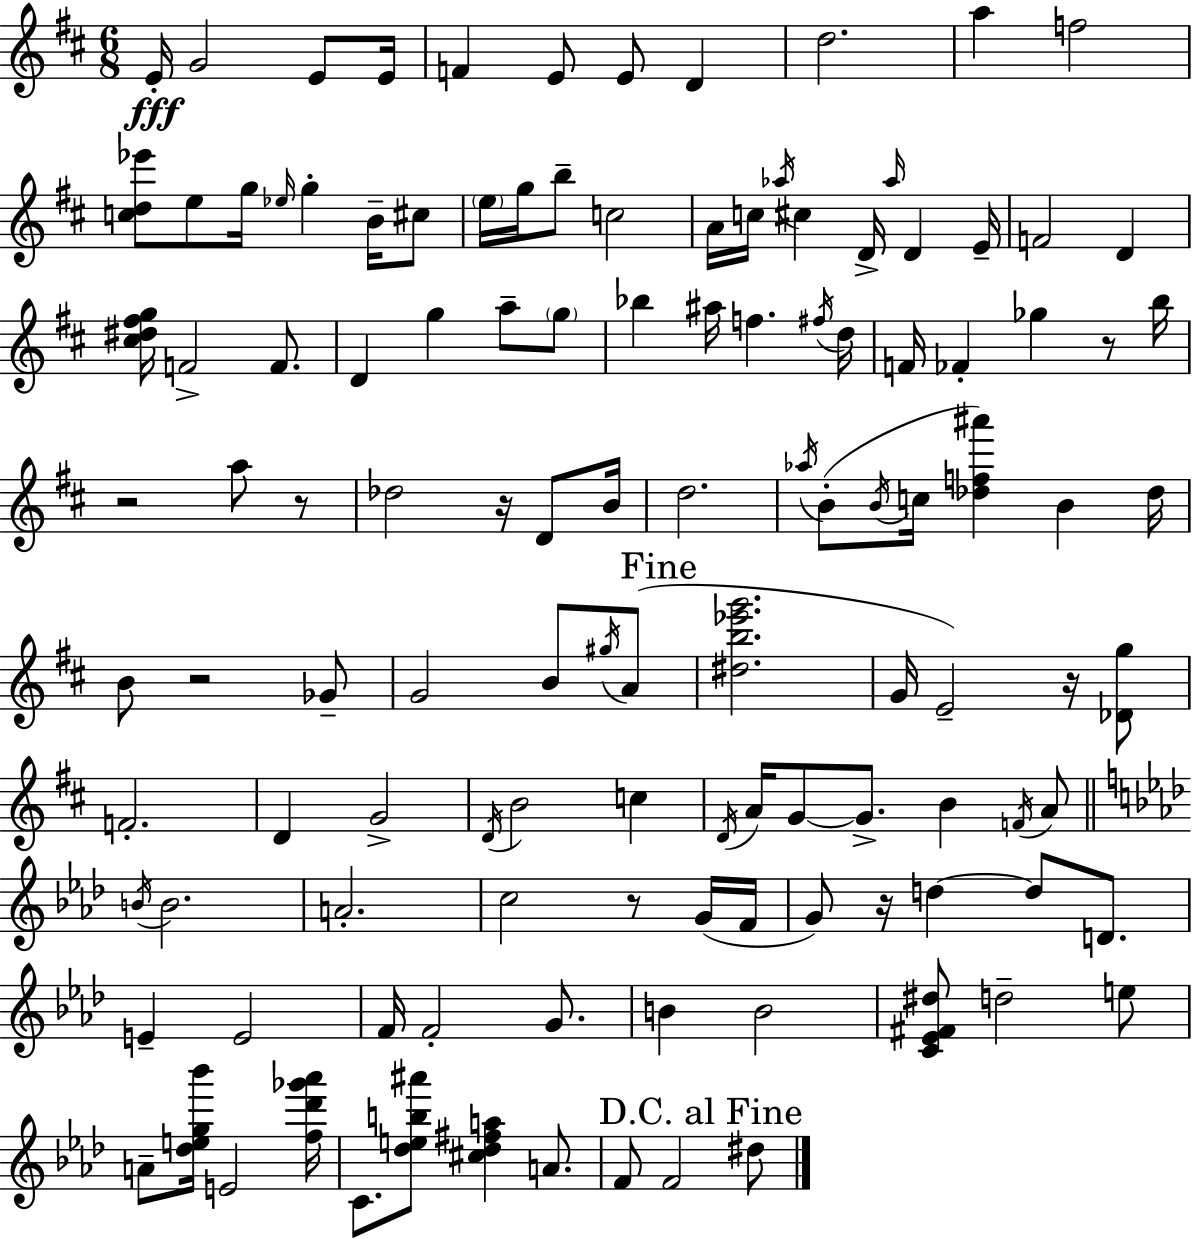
{
  \clef treble
  \numericTimeSignature
  \time 6/8
  \key d \major
  e'16-.\fff g'2 e'8 e'16 | f'4 e'8 e'8 d'4 | d''2. | a''4 f''2 | \break <c'' d'' ees'''>8 e''8 g''16 \grace { ees''16 } g''4-. b'16-- cis''8 | \parenthesize e''16 g''16 b''8-- c''2 | a'16 c''16 \acciaccatura { aes''16 } cis''4 d'16-> \grace { aes''16 } d'4 e'16-- | f'2 d'4 | \break <cis'' dis'' fis'' g''>16 f'2-> f'8. | d'4 g''4 a''8-- \parenthesize g''8 | bes''4 ais''16 f''4. \acciaccatura { fis''16 } d''16 | f'16 fes'4-. ges''4 r8 b''16 | \break r2 a''8 r8 | des''2 r16 d'8 b'16 | d''2. | \acciaccatura { aes''16 } b'8-.( \acciaccatura { b'16 } c''16 <des'' f'' ais'''>4) b'4 des''16 | \break b'8 r2 ges'8-- | g'2 b'8 \acciaccatura { gis''16 }( a'8 | \once \override Score.RehearsalMark.break-visibility = #begin-of-line-invisible \once \override Score.RehearsalMark.self-alignment-X = #RIGHT \mark "Fine" <dis'' b'' ees''' g'''>2. | g'16 e'2--) r16 <des' g''>8 | \break f'2.-. | d'4 g'2-> | \acciaccatura { d'16 } b'2 c''4 | \acciaccatura { d'16 } a'16 g'8~ g'8.-> b'4 \acciaccatura { f'16 } a'8 | \break \bar "||" \break \key f \minor \acciaccatura { b'16 } b'2. | a'2.-. | c''2 r8 g'16( f'16 | g'8) r16 d''4~ d''8 d'8. | \break e'4-- e'2 | f'16 f'2-. g'8. | b'4 b'2 | <c' ees' fis' dis''>8 d''2-- e''8 | \break a'8-- <des'' e'' g'' bes'''>16 e'2 <f'' des''' ges''' aes'''>16 | c'8. <des'' e'' b'' ais'''>8 <cis'' des'' fis'' a''>4 a'8. | f'8 f'2 dis''8 | \once \override Score.RehearsalMark.break-visibility = #begin-of-line-invisible \once \override Score.RehearsalMark.self-alignment-X = #RIGHT \mark "D.C. al Fine" \bar "|."
}